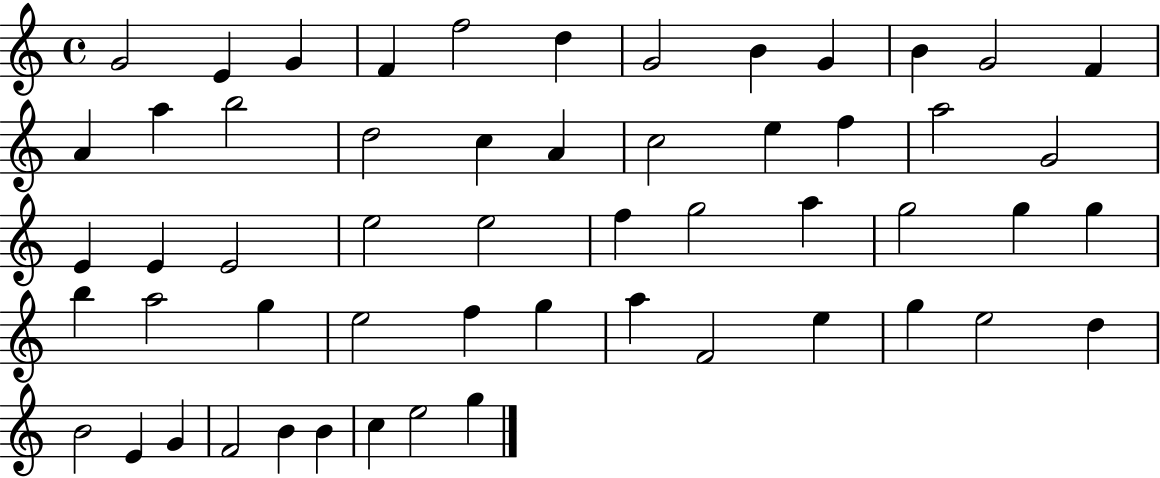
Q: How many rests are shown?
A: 0